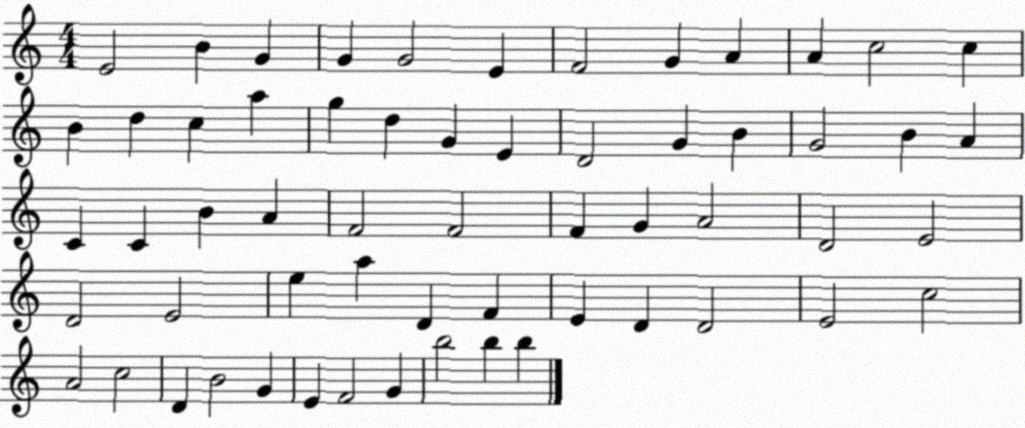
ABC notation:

X:1
T:
M:4/4
L:1/8
K:C
E4 B2 G2 | G2 G4 E2 | F4 G2 A2 | A2 c4 c2 |
B2 d2 c2 a2 | g2 d2 G2 E2 | D4 G2 B2 | G4 B2 A2 |
C2 C2 B2 A2 | F4 F4 | F2 G2 A4 | D4 E4 |
D4 E4 | e2 a2 D2 F2 | E2 D2 D4 | E4 c4 |
A4 c4 | D2 B4 G2 | E2 F4 G2 | b4 b2 b2 |]